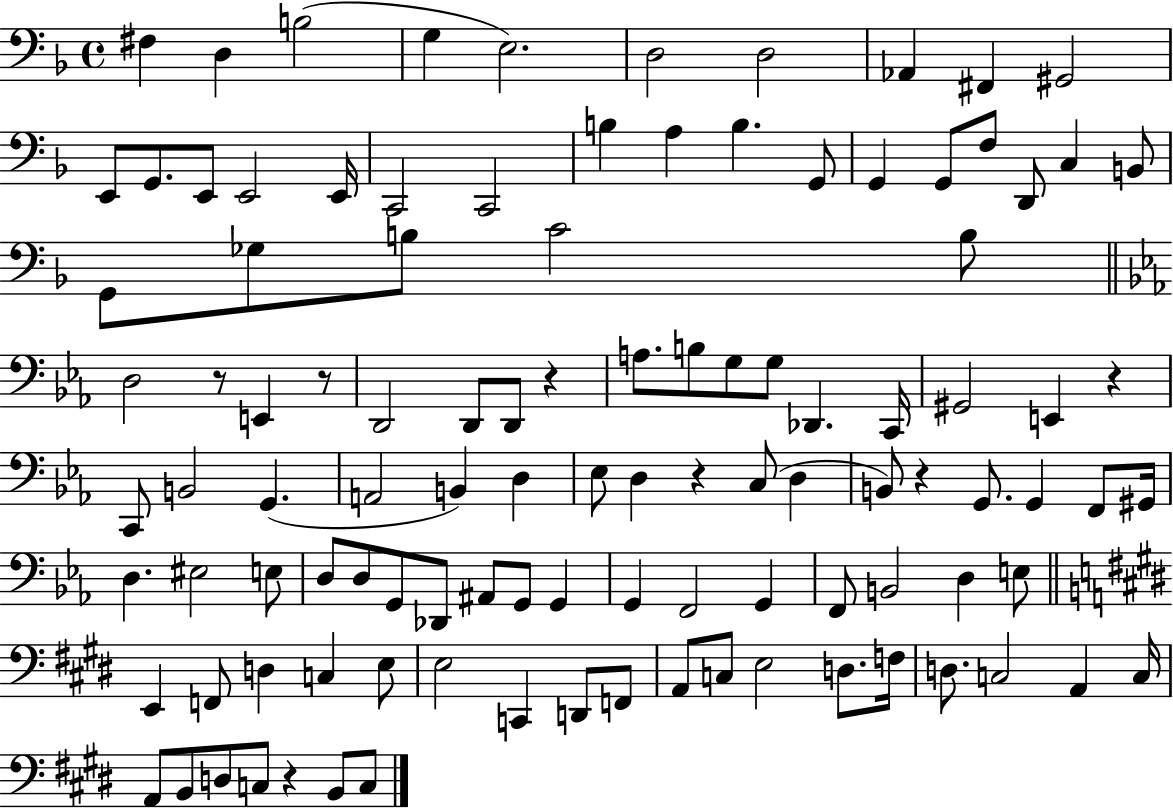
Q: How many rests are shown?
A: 7